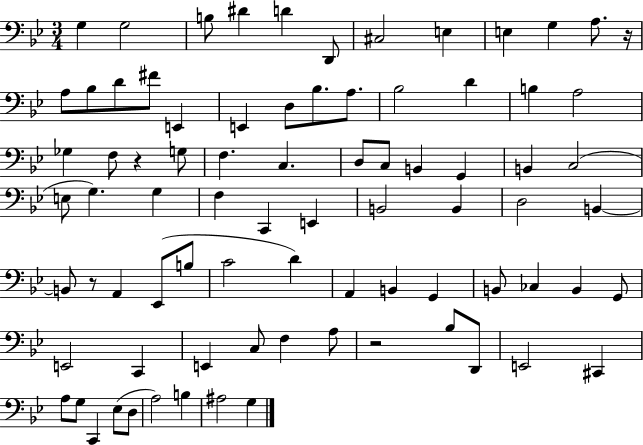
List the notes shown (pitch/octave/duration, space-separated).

G3/q G3/h B3/e D#4/q D4/q D2/e C#3/h E3/q E3/q G3/q A3/e. R/s A3/e Bb3/e D4/e F#4/e E2/q E2/q D3/e Bb3/e. A3/e. Bb3/h D4/q B3/q A3/h Gb3/q F3/e R/q G3/e F3/q. C3/q. D3/e C3/e B2/q G2/q B2/q C3/h E3/e G3/q. G3/q F3/q C2/q E2/q B2/h B2/q D3/h B2/q B2/e R/e A2/q Eb2/e B3/e C4/h D4/q A2/q B2/q G2/q B2/e Cb3/q B2/q G2/e E2/h C2/q E2/q C3/e F3/q A3/e R/h Bb3/e D2/e E2/h C#2/q A3/e G3/e C2/q Eb3/e D3/e A3/h B3/q A#3/h G3/q